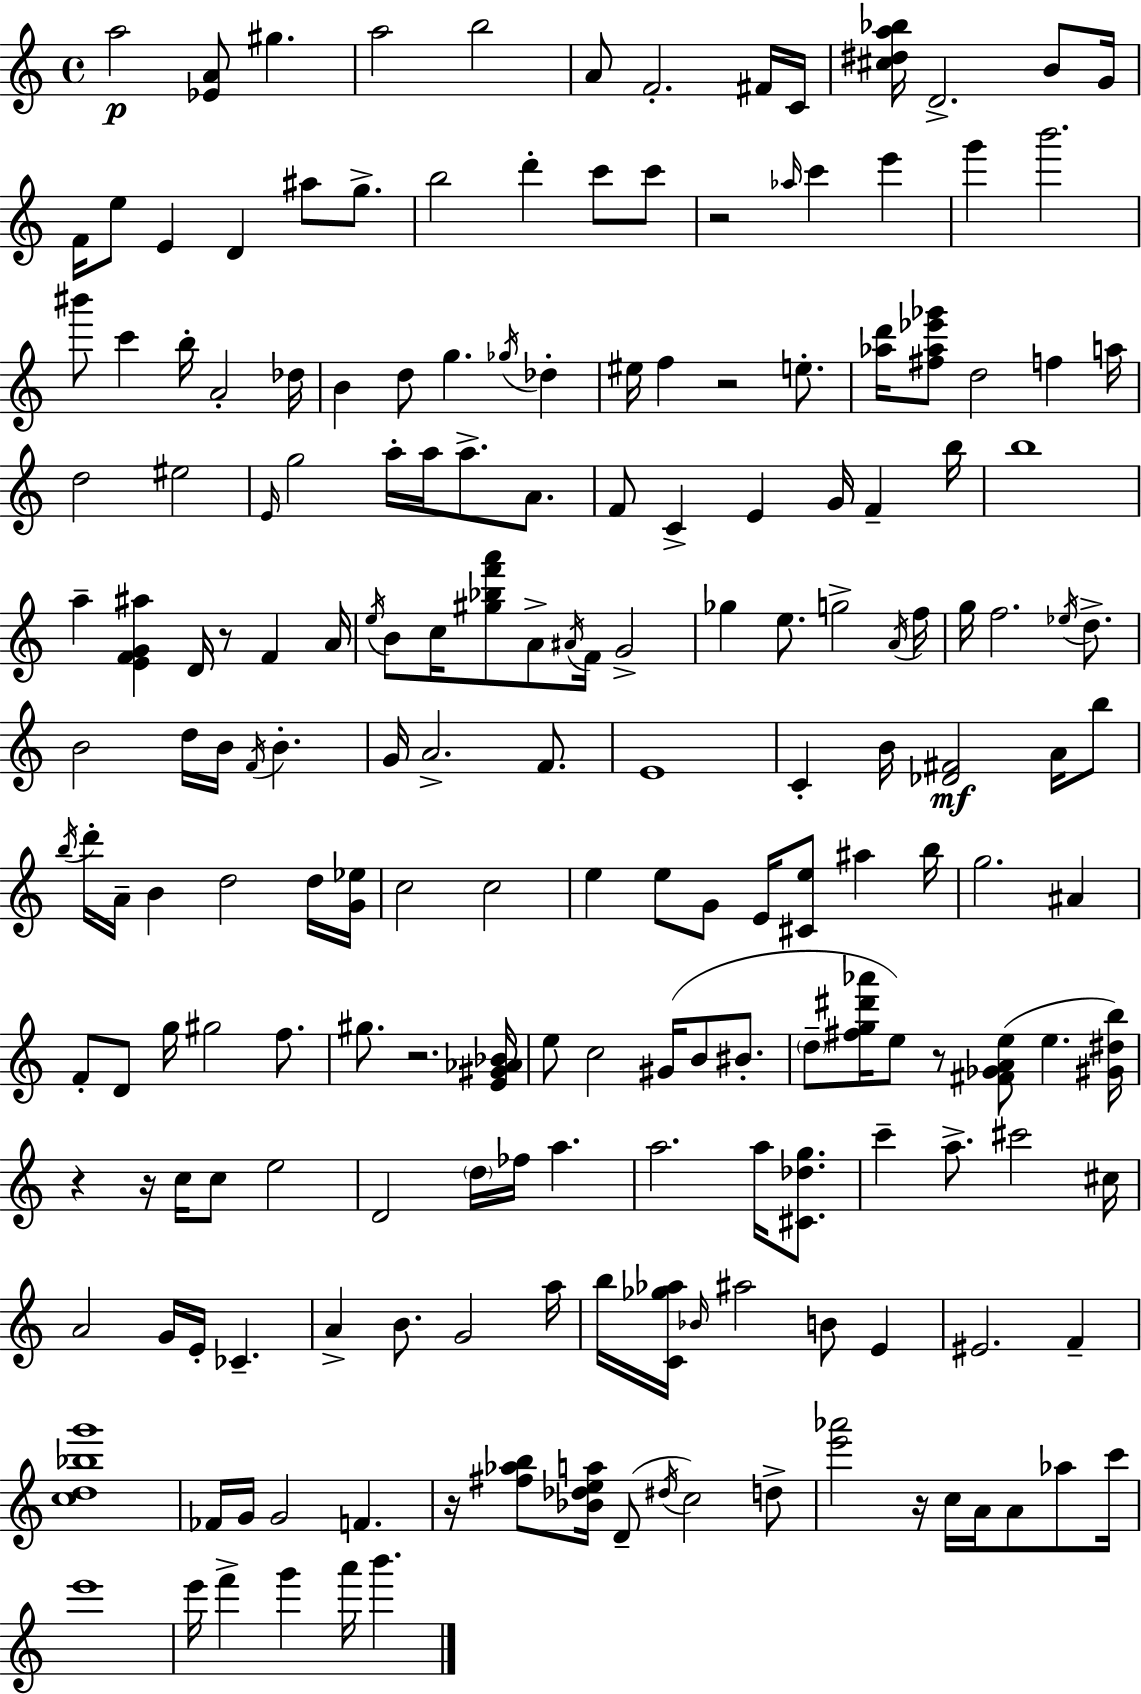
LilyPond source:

{
  \clef treble
  \time 4/4
  \defaultTimeSignature
  \key c \major
  a''2\p <ees' a'>8 gis''4. | a''2 b''2 | a'8 f'2.-. fis'16 c'16 | <cis'' dis'' a'' bes''>16 d'2.-> b'8 g'16 | \break f'16 e''8 e'4 d'4 ais''8 g''8.-> | b''2 d'''4-. c'''8 c'''8 | r2 \grace { aes''16 } c'''4 e'''4 | g'''4 b'''2. | \break bis'''8 c'''4 b''16-. a'2-. des''16 | b'4 d''8 g''4. \acciaccatura { ges''16 } des''4-. | eis''16 f''4 r2 e''8.-. | <aes'' d'''>16 <fis'' aes'' ees''' ges'''>8 d''2 f''4 a''16 | \break d''2 eis''2 | \grace { e'16 } g''2 a''16-. a''16 a''8.-> a'8. | f'8 c'4-> e'4 g'16 f'4-- b''16 | b''1 | \break a''4-- <e' f' g' ais''>4 d'16 r8 f'4 a'16 | \acciaccatura { e''16 } b'8 c''16 <gis'' bes'' f''' a'''>8 a'8-> \acciaccatura { ais'16 } f'16 g'2-> | ges''4 e''8. g''2-> \acciaccatura { a'16 } f''16 | g''16 f''2. \acciaccatura { ees''16 } d''8.-> | \break b'2 d''16 b'16 \acciaccatura { f'16 } b'4.-. | g'16 a'2.-> f'8. | e'1 | c'4-. b'16 <des' fis'>2\mf a'16 b''8 | \break \acciaccatura { b''16 } d'''16-. a'16-- b'4 d''2 d''16 <g' ees''>16 | c''2 c''2 | e''4 e''8 g'8 e'16 <cis' e''>8 ais''4 b''16 | g''2. ais'4 | \break f'8-. d'8 g''16 gis''2 f''8. | gis''8. r2. <e' gis' aes' bes'>16 | e''8 c''2 gis'16( b'8 bis'8.-. | \parenthesize d''8-- <fis'' g'' dis''' aes'''>16 e''8) r8 <fis' ges' a' e''>8( e''4. <gis' dis'' b''>16) | \break r4 r16 c''16 c''8 e''2 | d'2 \parenthesize d''16 fes''16 a''4. | a''2. a''16 <cis' des'' g''>8. | c'''4-- a''8.-> cis'''2 cis''16 | \break a'2 g'16 e'16-. ces'4.-- | a'4-> b'8. g'2 a''16 | b''16 <c' ges'' aes''>16 \grace { bes'16 } ais''2 b'8 e'4 | eis'2. f'4-- | \break <c'' d'' bes'' g'''>1 | fes'16 g'16 g'2 f'4. | r16 <fis'' aes'' b''>8 <bes' des'' e'' a''>16 d'8--( \acciaccatura { dis''16 } c''2) d''8-> | <e''' aes'''>2 r16 c''16 a'16 a'8 aes''8 c'''16 | \break e'''1 | e'''16 f'''4-> g'''4 a'''16 b'''4. | \bar "|."
}